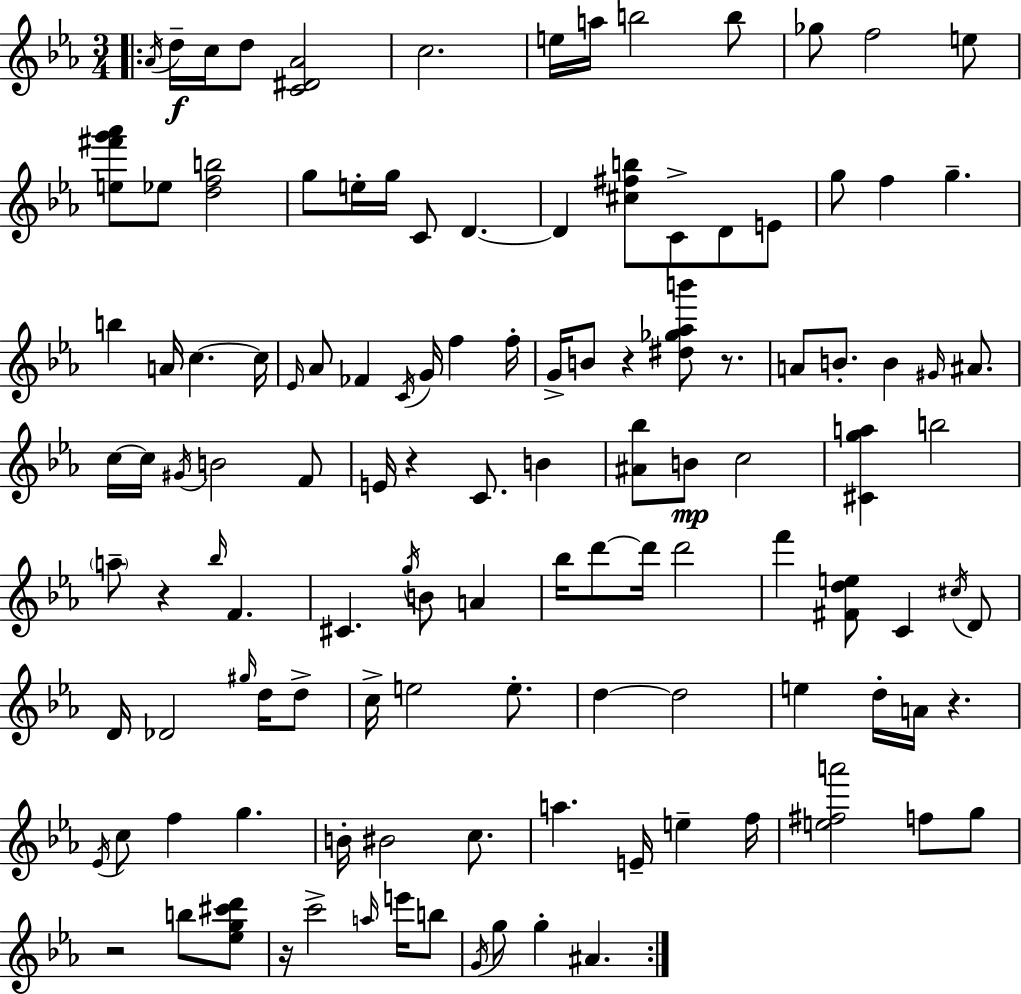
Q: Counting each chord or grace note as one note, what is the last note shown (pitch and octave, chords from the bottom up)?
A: A#4